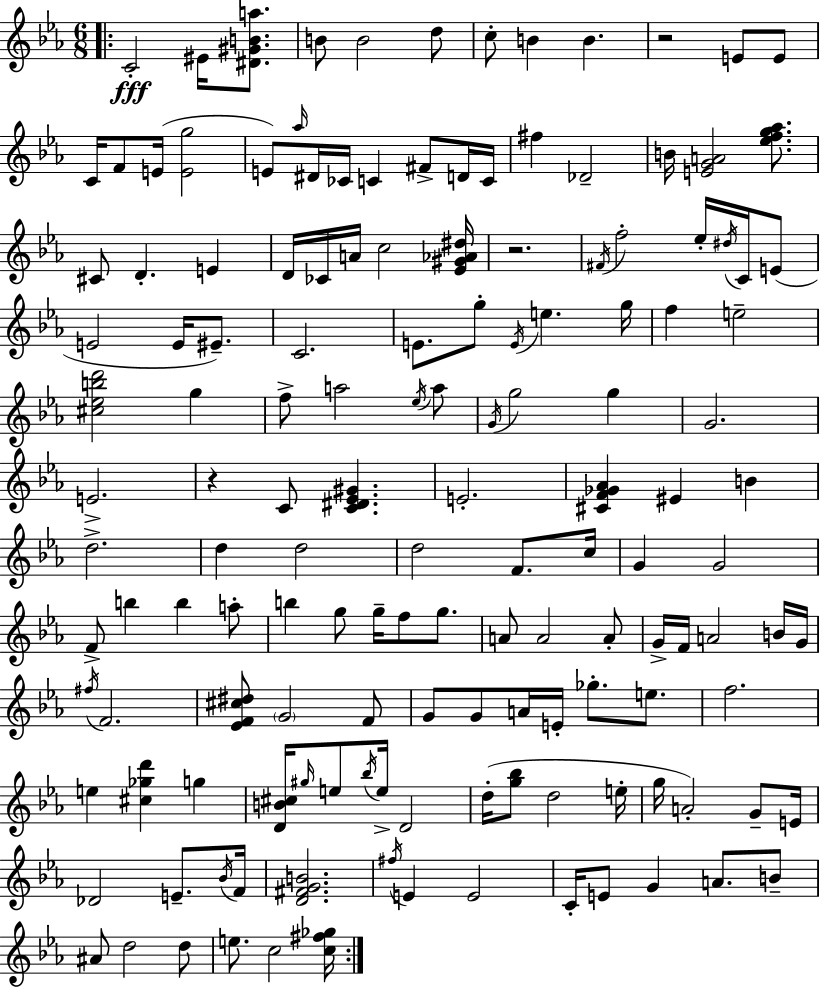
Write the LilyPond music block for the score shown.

{
  \clef treble
  \numericTimeSignature
  \time 6/8
  \key c \minor
  \repeat volta 2 { \bar ".|:" c'2-.\fff eis'16 <dis' gis' b' a''>8. | b'8 b'2 d''8 | c''8-. b'4 b'4. | r2 e'8 e'8 | \break c'16 f'8 e'16( <e' g''>2 | e'8) \grace { aes''16 } dis'16 ces'16 c'4 fis'8-> d'16 c'16 | fis''4 des'2-- | b'16 <e' g' a'>2 <ees'' f'' g'' aes''>8. | \break cis'8 d'4.-. e'4 | d'16 ces'16 a'16 c''2 <ees' gis' aes' dis''>16 | r2. | \acciaccatura { fis'16 } f''2-. ees''16-. \acciaccatura { dis''16 } c'16 e'8( | \break e'2 e'16 eis'8.--) | c'2. | e'8. g''8-. \acciaccatura { e'16 } e''4. g''16 | f''4 e''2-- | \break <cis'' ees'' b'' d'''>2 g''4 | f''8-> a''2 \acciaccatura { ees''16 } a''8 | \acciaccatura { g'16 } g''2 g''4 | g'2. | \break e'2.-> | r4 c'8 <c' dis' ees' gis'>4. | e'2.-. | <cis' f' ges' aes'>4 eis'4 b'4 | \break d''2.-> | d''4 d''2 | d''2 f'8. c''16 | g'4 g'2 | \break f'8-> b''4 b''4 a''8-. | b''4 g''8 g''16-- f''8 g''8. | a'8 a'2 a'8-. | g'16-> f'16 a'2 b'16 g'16 | \break \acciaccatura { fis''16 } f'2. | <ees' f' cis'' dis''>8 \parenthesize g'2 f'8 | g'8 g'8 a'16 e'16-. ges''8.-. e''8. | f''2. | \break e''4 <cis'' ges'' d'''>4 g''4 | <d' b' cis''>16 \grace { gis''16 } e''8 \acciaccatura { bes''16 } e''16-> d'2 | d''16-.( <g'' bes''>8 d''2 e''16-. | g''16 a'2-.) g'8-- e'16 | \break des'2 e'8.-- \acciaccatura { bes'16 } f'16 | <d' fis' g' b'>2. | \acciaccatura { fis''16 } e'4 e'2 | c'16-. e'8 g'4 a'8. b'8-- | \break ais'8 d''2 d''8 | e''8. c''2 <c'' fis'' ges''>16 | }
}